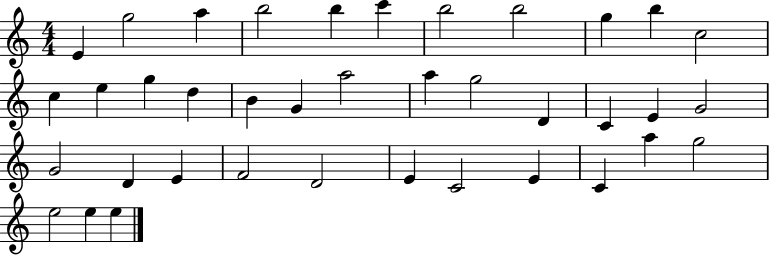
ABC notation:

X:1
T:
M:4/4
L:1/8
K:C
E2 g4 a2 | b4 b2 c'2 | b4 b4 | g2 b2 c4 |
c2 e2 g2 d2 | B2 G2 a4 | a2 g4 D2 | C2 E2 G4 |
G4 D2 E2 | F4 D4 | E2 C4 E2 | C2 a2 g4 |
e4 e2 e2 |]